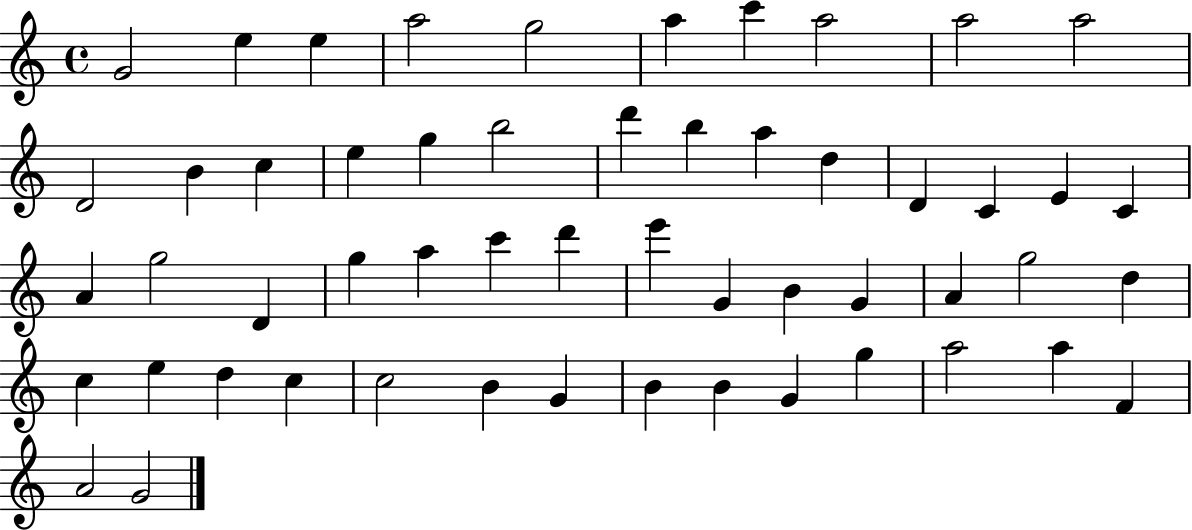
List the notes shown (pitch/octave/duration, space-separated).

G4/h E5/q E5/q A5/h G5/h A5/q C6/q A5/h A5/h A5/h D4/h B4/q C5/q E5/q G5/q B5/h D6/q B5/q A5/q D5/q D4/q C4/q E4/q C4/q A4/q G5/h D4/q G5/q A5/q C6/q D6/q E6/q G4/q B4/q G4/q A4/q G5/h D5/q C5/q E5/q D5/q C5/q C5/h B4/q G4/q B4/q B4/q G4/q G5/q A5/h A5/q F4/q A4/h G4/h